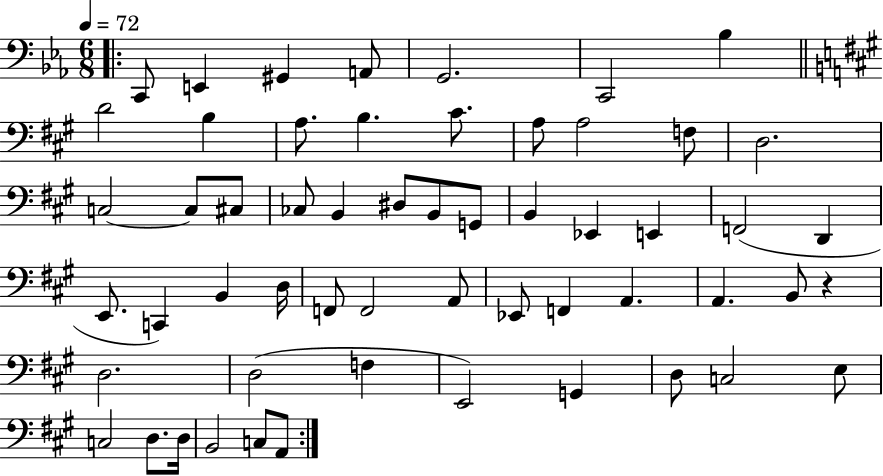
{
  \clef bass
  \numericTimeSignature
  \time 6/8
  \key ees \major
  \tempo 4 = 72
  \repeat volta 2 { \bar ".|:" c,8 e,4 gis,4 a,8 | g,2. | c,2 bes4 | \bar "||" \break \key a \major d'2 b4 | a8. b4. cis'8. | a8 a2 f8 | d2. | \break c2~ c8 cis8 | ces8 b,4 dis8 b,8 g,8 | b,4 ees,4 e,4 | f,2( d,4 | \break e,8. c,4) b,4 d16 | f,8 f,2 a,8 | ees,8 f,4 a,4. | a,4. b,8 r4 | \break d2. | d2( f4 | e,2) g,4 | d8 c2 e8 | \break c2 d8. d16 | b,2 c8 a,8 | }
}